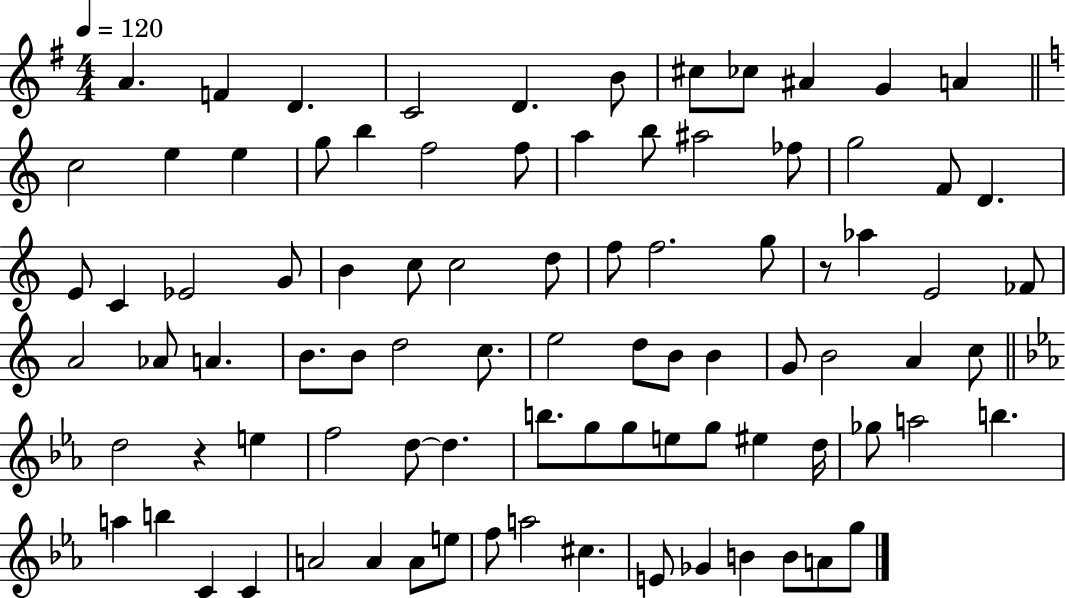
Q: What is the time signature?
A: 4/4